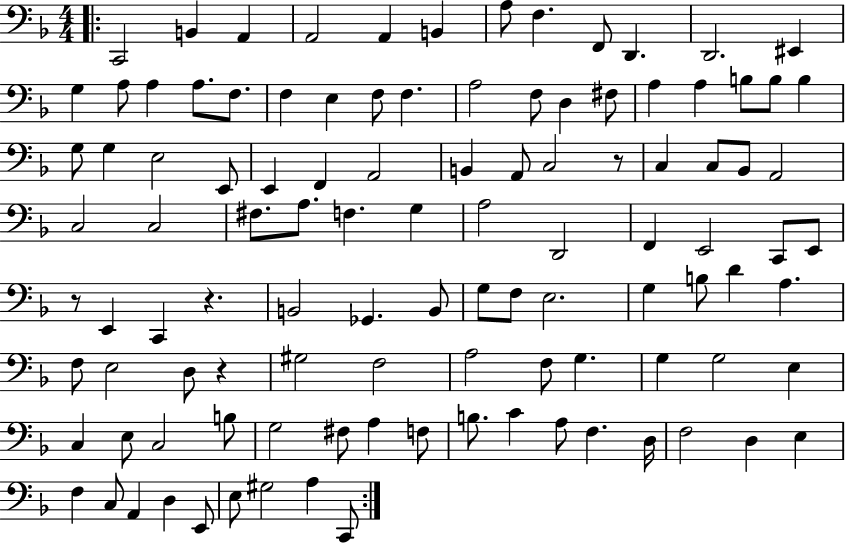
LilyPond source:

{
  \clef bass
  \numericTimeSignature
  \time 4/4
  \key f \major
  \repeat volta 2 { \bar ".|:" c,2 b,4 a,4 | a,2 a,4 b,4 | a8 f4. f,8 d,4. | d,2. eis,4 | \break g4 a8 a4 a8. f8. | f4 e4 f8 f4. | a2 f8 d4 fis8 | a4 a4 b8 b8 b4 | \break g8 g4 e2 e,8 | e,4 f,4 a,2 | b,4 a,8 c2 r8 | c4 c8 bes,8 a,2 | \break c2 c2 | fis8. a8. f4. g4 | a2 d,2 | f,4 e,2 c,8 e,8 | \break r8 e,4 c,4 r4. | b,2 ges,4. b,8 | g8 f8 e2. | g4 b8 d'4 a4. | \break f8 e2 d8 r4 | gis2 f2 | a2 f8 g4. | g4 g2 e4 | \break c4 e8 c2 b8 | g2 fis8 a4 f8 | b8. c'4 a8 f4. d16 | f2 d4 e4 | \break f4 c8 a,4 d4 e,8 | e8 gis2 a4 c,8 | }
}